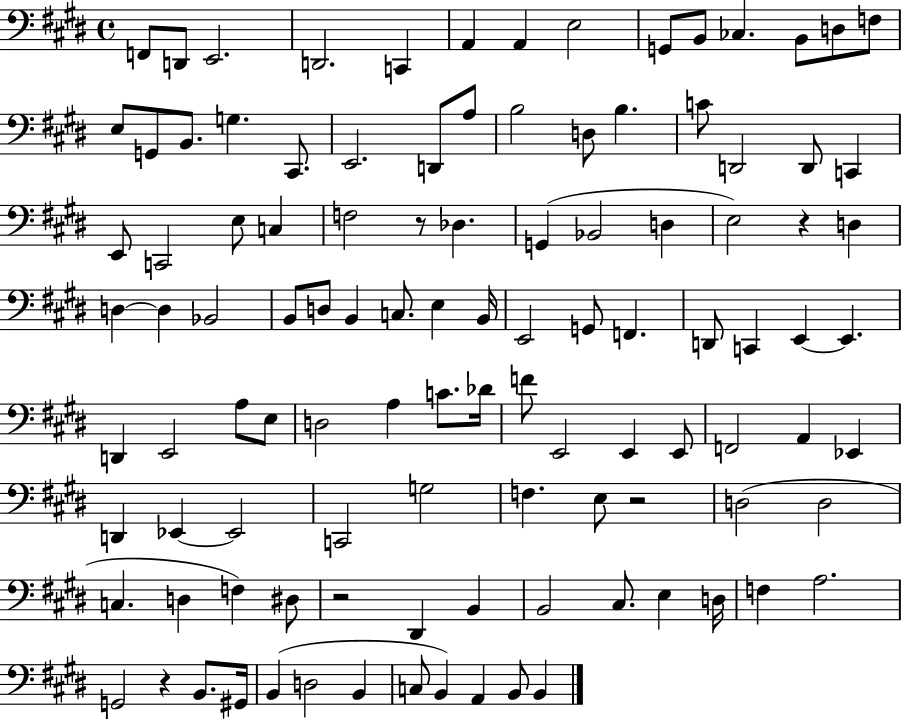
F2/e D2/e E2/h. D2/h. C2/q A2/q A2/q E3/h G2/e B2/e Cb3/q. B2/e D3/e F3/e E3/e G2/e B2/e. G3/q. C#2/e. E2/h. D2/e A3/e B3/h D3/e B3/q. C4/e D2/h D2/e C2/q E2/e C2/h E3/e C3/q F3/h R/e Db3/q. G2/q Bb2/h D3/q E3/h R/q D3/q D3/q D3/q Bb2/h B2/e D3/e B2/q C3/e. E3/q B2/s E2/h G2/e F2/q. D2/e C2/q E2/q E2/q. D2/q E2/h A3/e E3/e D3/h A3/q C4/e. Db4/s F4/e E2/h E2/q E2/e F2/h A2/q Eb2/q D2/q Eb2/q Eb2/h C2/h G3/h F3/q. E3/e R/h D3/h D3/h C3/q. D3/q F3/q D#3/e R/h D#2/q B2/q B2/h C#3/e. E3/q D3/s F3/q A3/h. G2/h R/q B2/e. G#2/s B2/q D3/h B2/q C3/e B2/q A2/q B2/e B2/q